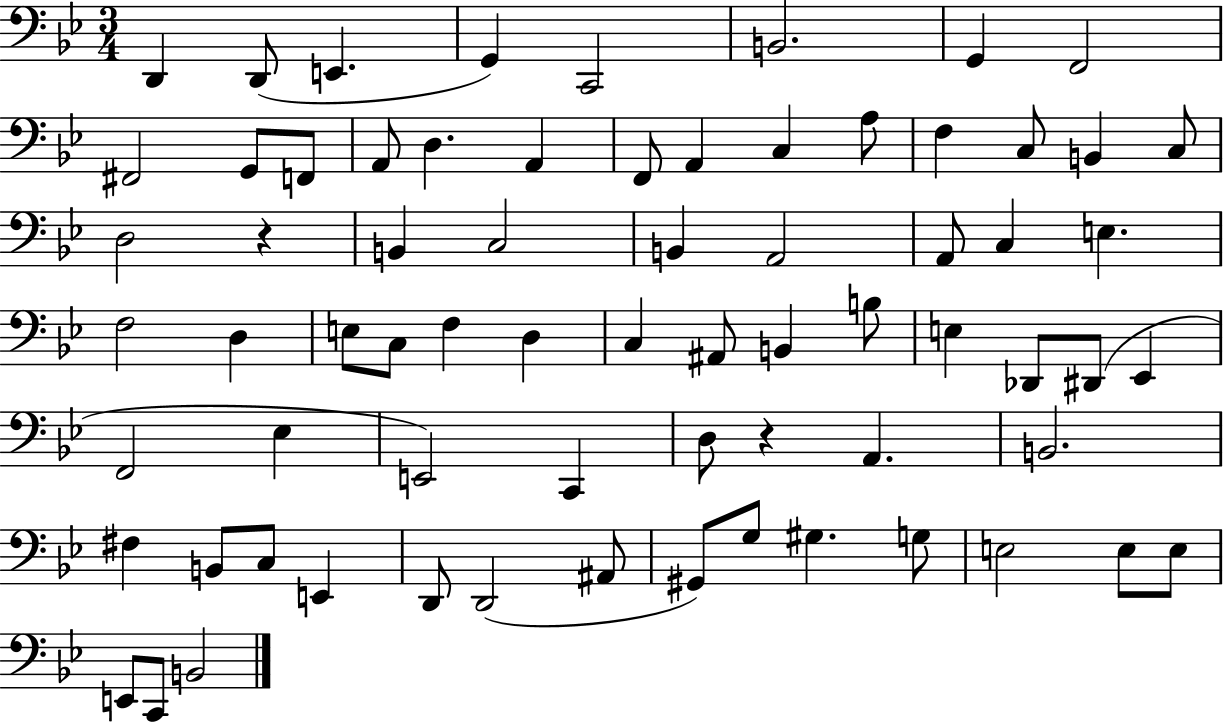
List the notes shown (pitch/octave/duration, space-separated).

D2/q D2/e E2/q. G2/q C2/h B2/h. G2/q F2/h F#2/h G2/e F2/e A2/e D3/q. A2/q F2/e A2/q C3/q A3/e F3/q C3/e B2/q C3/e D3/h R/q B2/q C3/h B2/q A2/h A2/e C3/q E3/q. F3/h D3/q E3/e C3/e F3/q D3/q C3/q A#2/e B2/q B3/e E3/q Db2/e D#2/e Eb2/q F2/h Eb3/q E2/h C2/q D3/e R/q A2/q. B2/h. F#3/q B2/e C3/e E2/q D2/e D2/h A#2/e G#2/e G3/e G#3/q. G3/e E3/h E3/e E3/e E2/e C2/e B2/h